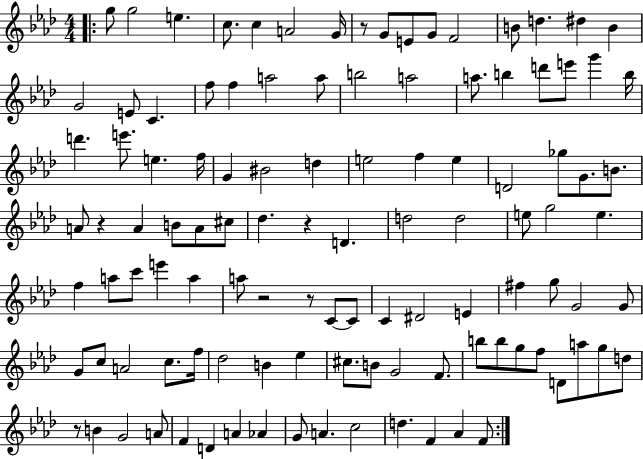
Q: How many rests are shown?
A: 6